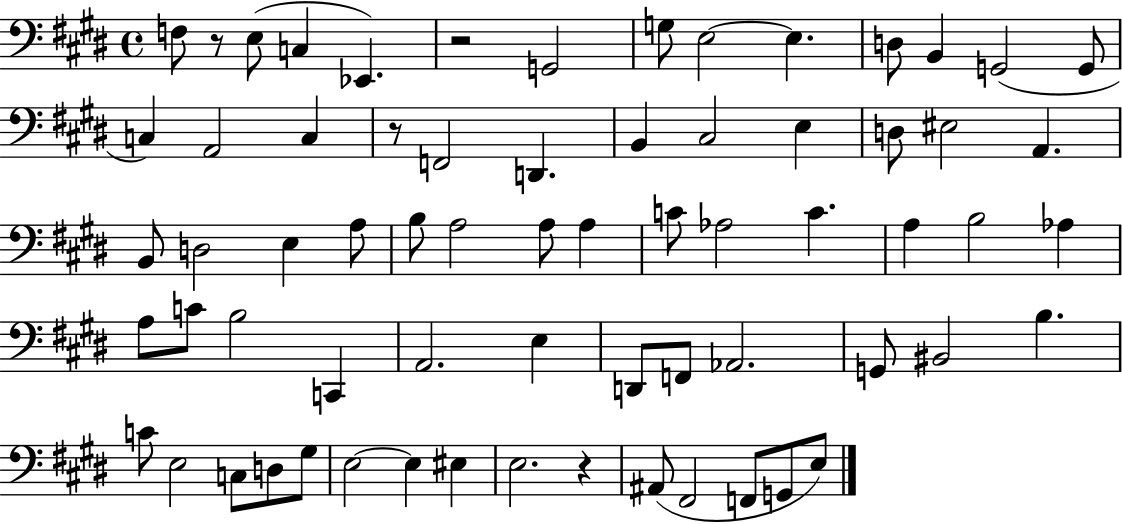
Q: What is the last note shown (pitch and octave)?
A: E3